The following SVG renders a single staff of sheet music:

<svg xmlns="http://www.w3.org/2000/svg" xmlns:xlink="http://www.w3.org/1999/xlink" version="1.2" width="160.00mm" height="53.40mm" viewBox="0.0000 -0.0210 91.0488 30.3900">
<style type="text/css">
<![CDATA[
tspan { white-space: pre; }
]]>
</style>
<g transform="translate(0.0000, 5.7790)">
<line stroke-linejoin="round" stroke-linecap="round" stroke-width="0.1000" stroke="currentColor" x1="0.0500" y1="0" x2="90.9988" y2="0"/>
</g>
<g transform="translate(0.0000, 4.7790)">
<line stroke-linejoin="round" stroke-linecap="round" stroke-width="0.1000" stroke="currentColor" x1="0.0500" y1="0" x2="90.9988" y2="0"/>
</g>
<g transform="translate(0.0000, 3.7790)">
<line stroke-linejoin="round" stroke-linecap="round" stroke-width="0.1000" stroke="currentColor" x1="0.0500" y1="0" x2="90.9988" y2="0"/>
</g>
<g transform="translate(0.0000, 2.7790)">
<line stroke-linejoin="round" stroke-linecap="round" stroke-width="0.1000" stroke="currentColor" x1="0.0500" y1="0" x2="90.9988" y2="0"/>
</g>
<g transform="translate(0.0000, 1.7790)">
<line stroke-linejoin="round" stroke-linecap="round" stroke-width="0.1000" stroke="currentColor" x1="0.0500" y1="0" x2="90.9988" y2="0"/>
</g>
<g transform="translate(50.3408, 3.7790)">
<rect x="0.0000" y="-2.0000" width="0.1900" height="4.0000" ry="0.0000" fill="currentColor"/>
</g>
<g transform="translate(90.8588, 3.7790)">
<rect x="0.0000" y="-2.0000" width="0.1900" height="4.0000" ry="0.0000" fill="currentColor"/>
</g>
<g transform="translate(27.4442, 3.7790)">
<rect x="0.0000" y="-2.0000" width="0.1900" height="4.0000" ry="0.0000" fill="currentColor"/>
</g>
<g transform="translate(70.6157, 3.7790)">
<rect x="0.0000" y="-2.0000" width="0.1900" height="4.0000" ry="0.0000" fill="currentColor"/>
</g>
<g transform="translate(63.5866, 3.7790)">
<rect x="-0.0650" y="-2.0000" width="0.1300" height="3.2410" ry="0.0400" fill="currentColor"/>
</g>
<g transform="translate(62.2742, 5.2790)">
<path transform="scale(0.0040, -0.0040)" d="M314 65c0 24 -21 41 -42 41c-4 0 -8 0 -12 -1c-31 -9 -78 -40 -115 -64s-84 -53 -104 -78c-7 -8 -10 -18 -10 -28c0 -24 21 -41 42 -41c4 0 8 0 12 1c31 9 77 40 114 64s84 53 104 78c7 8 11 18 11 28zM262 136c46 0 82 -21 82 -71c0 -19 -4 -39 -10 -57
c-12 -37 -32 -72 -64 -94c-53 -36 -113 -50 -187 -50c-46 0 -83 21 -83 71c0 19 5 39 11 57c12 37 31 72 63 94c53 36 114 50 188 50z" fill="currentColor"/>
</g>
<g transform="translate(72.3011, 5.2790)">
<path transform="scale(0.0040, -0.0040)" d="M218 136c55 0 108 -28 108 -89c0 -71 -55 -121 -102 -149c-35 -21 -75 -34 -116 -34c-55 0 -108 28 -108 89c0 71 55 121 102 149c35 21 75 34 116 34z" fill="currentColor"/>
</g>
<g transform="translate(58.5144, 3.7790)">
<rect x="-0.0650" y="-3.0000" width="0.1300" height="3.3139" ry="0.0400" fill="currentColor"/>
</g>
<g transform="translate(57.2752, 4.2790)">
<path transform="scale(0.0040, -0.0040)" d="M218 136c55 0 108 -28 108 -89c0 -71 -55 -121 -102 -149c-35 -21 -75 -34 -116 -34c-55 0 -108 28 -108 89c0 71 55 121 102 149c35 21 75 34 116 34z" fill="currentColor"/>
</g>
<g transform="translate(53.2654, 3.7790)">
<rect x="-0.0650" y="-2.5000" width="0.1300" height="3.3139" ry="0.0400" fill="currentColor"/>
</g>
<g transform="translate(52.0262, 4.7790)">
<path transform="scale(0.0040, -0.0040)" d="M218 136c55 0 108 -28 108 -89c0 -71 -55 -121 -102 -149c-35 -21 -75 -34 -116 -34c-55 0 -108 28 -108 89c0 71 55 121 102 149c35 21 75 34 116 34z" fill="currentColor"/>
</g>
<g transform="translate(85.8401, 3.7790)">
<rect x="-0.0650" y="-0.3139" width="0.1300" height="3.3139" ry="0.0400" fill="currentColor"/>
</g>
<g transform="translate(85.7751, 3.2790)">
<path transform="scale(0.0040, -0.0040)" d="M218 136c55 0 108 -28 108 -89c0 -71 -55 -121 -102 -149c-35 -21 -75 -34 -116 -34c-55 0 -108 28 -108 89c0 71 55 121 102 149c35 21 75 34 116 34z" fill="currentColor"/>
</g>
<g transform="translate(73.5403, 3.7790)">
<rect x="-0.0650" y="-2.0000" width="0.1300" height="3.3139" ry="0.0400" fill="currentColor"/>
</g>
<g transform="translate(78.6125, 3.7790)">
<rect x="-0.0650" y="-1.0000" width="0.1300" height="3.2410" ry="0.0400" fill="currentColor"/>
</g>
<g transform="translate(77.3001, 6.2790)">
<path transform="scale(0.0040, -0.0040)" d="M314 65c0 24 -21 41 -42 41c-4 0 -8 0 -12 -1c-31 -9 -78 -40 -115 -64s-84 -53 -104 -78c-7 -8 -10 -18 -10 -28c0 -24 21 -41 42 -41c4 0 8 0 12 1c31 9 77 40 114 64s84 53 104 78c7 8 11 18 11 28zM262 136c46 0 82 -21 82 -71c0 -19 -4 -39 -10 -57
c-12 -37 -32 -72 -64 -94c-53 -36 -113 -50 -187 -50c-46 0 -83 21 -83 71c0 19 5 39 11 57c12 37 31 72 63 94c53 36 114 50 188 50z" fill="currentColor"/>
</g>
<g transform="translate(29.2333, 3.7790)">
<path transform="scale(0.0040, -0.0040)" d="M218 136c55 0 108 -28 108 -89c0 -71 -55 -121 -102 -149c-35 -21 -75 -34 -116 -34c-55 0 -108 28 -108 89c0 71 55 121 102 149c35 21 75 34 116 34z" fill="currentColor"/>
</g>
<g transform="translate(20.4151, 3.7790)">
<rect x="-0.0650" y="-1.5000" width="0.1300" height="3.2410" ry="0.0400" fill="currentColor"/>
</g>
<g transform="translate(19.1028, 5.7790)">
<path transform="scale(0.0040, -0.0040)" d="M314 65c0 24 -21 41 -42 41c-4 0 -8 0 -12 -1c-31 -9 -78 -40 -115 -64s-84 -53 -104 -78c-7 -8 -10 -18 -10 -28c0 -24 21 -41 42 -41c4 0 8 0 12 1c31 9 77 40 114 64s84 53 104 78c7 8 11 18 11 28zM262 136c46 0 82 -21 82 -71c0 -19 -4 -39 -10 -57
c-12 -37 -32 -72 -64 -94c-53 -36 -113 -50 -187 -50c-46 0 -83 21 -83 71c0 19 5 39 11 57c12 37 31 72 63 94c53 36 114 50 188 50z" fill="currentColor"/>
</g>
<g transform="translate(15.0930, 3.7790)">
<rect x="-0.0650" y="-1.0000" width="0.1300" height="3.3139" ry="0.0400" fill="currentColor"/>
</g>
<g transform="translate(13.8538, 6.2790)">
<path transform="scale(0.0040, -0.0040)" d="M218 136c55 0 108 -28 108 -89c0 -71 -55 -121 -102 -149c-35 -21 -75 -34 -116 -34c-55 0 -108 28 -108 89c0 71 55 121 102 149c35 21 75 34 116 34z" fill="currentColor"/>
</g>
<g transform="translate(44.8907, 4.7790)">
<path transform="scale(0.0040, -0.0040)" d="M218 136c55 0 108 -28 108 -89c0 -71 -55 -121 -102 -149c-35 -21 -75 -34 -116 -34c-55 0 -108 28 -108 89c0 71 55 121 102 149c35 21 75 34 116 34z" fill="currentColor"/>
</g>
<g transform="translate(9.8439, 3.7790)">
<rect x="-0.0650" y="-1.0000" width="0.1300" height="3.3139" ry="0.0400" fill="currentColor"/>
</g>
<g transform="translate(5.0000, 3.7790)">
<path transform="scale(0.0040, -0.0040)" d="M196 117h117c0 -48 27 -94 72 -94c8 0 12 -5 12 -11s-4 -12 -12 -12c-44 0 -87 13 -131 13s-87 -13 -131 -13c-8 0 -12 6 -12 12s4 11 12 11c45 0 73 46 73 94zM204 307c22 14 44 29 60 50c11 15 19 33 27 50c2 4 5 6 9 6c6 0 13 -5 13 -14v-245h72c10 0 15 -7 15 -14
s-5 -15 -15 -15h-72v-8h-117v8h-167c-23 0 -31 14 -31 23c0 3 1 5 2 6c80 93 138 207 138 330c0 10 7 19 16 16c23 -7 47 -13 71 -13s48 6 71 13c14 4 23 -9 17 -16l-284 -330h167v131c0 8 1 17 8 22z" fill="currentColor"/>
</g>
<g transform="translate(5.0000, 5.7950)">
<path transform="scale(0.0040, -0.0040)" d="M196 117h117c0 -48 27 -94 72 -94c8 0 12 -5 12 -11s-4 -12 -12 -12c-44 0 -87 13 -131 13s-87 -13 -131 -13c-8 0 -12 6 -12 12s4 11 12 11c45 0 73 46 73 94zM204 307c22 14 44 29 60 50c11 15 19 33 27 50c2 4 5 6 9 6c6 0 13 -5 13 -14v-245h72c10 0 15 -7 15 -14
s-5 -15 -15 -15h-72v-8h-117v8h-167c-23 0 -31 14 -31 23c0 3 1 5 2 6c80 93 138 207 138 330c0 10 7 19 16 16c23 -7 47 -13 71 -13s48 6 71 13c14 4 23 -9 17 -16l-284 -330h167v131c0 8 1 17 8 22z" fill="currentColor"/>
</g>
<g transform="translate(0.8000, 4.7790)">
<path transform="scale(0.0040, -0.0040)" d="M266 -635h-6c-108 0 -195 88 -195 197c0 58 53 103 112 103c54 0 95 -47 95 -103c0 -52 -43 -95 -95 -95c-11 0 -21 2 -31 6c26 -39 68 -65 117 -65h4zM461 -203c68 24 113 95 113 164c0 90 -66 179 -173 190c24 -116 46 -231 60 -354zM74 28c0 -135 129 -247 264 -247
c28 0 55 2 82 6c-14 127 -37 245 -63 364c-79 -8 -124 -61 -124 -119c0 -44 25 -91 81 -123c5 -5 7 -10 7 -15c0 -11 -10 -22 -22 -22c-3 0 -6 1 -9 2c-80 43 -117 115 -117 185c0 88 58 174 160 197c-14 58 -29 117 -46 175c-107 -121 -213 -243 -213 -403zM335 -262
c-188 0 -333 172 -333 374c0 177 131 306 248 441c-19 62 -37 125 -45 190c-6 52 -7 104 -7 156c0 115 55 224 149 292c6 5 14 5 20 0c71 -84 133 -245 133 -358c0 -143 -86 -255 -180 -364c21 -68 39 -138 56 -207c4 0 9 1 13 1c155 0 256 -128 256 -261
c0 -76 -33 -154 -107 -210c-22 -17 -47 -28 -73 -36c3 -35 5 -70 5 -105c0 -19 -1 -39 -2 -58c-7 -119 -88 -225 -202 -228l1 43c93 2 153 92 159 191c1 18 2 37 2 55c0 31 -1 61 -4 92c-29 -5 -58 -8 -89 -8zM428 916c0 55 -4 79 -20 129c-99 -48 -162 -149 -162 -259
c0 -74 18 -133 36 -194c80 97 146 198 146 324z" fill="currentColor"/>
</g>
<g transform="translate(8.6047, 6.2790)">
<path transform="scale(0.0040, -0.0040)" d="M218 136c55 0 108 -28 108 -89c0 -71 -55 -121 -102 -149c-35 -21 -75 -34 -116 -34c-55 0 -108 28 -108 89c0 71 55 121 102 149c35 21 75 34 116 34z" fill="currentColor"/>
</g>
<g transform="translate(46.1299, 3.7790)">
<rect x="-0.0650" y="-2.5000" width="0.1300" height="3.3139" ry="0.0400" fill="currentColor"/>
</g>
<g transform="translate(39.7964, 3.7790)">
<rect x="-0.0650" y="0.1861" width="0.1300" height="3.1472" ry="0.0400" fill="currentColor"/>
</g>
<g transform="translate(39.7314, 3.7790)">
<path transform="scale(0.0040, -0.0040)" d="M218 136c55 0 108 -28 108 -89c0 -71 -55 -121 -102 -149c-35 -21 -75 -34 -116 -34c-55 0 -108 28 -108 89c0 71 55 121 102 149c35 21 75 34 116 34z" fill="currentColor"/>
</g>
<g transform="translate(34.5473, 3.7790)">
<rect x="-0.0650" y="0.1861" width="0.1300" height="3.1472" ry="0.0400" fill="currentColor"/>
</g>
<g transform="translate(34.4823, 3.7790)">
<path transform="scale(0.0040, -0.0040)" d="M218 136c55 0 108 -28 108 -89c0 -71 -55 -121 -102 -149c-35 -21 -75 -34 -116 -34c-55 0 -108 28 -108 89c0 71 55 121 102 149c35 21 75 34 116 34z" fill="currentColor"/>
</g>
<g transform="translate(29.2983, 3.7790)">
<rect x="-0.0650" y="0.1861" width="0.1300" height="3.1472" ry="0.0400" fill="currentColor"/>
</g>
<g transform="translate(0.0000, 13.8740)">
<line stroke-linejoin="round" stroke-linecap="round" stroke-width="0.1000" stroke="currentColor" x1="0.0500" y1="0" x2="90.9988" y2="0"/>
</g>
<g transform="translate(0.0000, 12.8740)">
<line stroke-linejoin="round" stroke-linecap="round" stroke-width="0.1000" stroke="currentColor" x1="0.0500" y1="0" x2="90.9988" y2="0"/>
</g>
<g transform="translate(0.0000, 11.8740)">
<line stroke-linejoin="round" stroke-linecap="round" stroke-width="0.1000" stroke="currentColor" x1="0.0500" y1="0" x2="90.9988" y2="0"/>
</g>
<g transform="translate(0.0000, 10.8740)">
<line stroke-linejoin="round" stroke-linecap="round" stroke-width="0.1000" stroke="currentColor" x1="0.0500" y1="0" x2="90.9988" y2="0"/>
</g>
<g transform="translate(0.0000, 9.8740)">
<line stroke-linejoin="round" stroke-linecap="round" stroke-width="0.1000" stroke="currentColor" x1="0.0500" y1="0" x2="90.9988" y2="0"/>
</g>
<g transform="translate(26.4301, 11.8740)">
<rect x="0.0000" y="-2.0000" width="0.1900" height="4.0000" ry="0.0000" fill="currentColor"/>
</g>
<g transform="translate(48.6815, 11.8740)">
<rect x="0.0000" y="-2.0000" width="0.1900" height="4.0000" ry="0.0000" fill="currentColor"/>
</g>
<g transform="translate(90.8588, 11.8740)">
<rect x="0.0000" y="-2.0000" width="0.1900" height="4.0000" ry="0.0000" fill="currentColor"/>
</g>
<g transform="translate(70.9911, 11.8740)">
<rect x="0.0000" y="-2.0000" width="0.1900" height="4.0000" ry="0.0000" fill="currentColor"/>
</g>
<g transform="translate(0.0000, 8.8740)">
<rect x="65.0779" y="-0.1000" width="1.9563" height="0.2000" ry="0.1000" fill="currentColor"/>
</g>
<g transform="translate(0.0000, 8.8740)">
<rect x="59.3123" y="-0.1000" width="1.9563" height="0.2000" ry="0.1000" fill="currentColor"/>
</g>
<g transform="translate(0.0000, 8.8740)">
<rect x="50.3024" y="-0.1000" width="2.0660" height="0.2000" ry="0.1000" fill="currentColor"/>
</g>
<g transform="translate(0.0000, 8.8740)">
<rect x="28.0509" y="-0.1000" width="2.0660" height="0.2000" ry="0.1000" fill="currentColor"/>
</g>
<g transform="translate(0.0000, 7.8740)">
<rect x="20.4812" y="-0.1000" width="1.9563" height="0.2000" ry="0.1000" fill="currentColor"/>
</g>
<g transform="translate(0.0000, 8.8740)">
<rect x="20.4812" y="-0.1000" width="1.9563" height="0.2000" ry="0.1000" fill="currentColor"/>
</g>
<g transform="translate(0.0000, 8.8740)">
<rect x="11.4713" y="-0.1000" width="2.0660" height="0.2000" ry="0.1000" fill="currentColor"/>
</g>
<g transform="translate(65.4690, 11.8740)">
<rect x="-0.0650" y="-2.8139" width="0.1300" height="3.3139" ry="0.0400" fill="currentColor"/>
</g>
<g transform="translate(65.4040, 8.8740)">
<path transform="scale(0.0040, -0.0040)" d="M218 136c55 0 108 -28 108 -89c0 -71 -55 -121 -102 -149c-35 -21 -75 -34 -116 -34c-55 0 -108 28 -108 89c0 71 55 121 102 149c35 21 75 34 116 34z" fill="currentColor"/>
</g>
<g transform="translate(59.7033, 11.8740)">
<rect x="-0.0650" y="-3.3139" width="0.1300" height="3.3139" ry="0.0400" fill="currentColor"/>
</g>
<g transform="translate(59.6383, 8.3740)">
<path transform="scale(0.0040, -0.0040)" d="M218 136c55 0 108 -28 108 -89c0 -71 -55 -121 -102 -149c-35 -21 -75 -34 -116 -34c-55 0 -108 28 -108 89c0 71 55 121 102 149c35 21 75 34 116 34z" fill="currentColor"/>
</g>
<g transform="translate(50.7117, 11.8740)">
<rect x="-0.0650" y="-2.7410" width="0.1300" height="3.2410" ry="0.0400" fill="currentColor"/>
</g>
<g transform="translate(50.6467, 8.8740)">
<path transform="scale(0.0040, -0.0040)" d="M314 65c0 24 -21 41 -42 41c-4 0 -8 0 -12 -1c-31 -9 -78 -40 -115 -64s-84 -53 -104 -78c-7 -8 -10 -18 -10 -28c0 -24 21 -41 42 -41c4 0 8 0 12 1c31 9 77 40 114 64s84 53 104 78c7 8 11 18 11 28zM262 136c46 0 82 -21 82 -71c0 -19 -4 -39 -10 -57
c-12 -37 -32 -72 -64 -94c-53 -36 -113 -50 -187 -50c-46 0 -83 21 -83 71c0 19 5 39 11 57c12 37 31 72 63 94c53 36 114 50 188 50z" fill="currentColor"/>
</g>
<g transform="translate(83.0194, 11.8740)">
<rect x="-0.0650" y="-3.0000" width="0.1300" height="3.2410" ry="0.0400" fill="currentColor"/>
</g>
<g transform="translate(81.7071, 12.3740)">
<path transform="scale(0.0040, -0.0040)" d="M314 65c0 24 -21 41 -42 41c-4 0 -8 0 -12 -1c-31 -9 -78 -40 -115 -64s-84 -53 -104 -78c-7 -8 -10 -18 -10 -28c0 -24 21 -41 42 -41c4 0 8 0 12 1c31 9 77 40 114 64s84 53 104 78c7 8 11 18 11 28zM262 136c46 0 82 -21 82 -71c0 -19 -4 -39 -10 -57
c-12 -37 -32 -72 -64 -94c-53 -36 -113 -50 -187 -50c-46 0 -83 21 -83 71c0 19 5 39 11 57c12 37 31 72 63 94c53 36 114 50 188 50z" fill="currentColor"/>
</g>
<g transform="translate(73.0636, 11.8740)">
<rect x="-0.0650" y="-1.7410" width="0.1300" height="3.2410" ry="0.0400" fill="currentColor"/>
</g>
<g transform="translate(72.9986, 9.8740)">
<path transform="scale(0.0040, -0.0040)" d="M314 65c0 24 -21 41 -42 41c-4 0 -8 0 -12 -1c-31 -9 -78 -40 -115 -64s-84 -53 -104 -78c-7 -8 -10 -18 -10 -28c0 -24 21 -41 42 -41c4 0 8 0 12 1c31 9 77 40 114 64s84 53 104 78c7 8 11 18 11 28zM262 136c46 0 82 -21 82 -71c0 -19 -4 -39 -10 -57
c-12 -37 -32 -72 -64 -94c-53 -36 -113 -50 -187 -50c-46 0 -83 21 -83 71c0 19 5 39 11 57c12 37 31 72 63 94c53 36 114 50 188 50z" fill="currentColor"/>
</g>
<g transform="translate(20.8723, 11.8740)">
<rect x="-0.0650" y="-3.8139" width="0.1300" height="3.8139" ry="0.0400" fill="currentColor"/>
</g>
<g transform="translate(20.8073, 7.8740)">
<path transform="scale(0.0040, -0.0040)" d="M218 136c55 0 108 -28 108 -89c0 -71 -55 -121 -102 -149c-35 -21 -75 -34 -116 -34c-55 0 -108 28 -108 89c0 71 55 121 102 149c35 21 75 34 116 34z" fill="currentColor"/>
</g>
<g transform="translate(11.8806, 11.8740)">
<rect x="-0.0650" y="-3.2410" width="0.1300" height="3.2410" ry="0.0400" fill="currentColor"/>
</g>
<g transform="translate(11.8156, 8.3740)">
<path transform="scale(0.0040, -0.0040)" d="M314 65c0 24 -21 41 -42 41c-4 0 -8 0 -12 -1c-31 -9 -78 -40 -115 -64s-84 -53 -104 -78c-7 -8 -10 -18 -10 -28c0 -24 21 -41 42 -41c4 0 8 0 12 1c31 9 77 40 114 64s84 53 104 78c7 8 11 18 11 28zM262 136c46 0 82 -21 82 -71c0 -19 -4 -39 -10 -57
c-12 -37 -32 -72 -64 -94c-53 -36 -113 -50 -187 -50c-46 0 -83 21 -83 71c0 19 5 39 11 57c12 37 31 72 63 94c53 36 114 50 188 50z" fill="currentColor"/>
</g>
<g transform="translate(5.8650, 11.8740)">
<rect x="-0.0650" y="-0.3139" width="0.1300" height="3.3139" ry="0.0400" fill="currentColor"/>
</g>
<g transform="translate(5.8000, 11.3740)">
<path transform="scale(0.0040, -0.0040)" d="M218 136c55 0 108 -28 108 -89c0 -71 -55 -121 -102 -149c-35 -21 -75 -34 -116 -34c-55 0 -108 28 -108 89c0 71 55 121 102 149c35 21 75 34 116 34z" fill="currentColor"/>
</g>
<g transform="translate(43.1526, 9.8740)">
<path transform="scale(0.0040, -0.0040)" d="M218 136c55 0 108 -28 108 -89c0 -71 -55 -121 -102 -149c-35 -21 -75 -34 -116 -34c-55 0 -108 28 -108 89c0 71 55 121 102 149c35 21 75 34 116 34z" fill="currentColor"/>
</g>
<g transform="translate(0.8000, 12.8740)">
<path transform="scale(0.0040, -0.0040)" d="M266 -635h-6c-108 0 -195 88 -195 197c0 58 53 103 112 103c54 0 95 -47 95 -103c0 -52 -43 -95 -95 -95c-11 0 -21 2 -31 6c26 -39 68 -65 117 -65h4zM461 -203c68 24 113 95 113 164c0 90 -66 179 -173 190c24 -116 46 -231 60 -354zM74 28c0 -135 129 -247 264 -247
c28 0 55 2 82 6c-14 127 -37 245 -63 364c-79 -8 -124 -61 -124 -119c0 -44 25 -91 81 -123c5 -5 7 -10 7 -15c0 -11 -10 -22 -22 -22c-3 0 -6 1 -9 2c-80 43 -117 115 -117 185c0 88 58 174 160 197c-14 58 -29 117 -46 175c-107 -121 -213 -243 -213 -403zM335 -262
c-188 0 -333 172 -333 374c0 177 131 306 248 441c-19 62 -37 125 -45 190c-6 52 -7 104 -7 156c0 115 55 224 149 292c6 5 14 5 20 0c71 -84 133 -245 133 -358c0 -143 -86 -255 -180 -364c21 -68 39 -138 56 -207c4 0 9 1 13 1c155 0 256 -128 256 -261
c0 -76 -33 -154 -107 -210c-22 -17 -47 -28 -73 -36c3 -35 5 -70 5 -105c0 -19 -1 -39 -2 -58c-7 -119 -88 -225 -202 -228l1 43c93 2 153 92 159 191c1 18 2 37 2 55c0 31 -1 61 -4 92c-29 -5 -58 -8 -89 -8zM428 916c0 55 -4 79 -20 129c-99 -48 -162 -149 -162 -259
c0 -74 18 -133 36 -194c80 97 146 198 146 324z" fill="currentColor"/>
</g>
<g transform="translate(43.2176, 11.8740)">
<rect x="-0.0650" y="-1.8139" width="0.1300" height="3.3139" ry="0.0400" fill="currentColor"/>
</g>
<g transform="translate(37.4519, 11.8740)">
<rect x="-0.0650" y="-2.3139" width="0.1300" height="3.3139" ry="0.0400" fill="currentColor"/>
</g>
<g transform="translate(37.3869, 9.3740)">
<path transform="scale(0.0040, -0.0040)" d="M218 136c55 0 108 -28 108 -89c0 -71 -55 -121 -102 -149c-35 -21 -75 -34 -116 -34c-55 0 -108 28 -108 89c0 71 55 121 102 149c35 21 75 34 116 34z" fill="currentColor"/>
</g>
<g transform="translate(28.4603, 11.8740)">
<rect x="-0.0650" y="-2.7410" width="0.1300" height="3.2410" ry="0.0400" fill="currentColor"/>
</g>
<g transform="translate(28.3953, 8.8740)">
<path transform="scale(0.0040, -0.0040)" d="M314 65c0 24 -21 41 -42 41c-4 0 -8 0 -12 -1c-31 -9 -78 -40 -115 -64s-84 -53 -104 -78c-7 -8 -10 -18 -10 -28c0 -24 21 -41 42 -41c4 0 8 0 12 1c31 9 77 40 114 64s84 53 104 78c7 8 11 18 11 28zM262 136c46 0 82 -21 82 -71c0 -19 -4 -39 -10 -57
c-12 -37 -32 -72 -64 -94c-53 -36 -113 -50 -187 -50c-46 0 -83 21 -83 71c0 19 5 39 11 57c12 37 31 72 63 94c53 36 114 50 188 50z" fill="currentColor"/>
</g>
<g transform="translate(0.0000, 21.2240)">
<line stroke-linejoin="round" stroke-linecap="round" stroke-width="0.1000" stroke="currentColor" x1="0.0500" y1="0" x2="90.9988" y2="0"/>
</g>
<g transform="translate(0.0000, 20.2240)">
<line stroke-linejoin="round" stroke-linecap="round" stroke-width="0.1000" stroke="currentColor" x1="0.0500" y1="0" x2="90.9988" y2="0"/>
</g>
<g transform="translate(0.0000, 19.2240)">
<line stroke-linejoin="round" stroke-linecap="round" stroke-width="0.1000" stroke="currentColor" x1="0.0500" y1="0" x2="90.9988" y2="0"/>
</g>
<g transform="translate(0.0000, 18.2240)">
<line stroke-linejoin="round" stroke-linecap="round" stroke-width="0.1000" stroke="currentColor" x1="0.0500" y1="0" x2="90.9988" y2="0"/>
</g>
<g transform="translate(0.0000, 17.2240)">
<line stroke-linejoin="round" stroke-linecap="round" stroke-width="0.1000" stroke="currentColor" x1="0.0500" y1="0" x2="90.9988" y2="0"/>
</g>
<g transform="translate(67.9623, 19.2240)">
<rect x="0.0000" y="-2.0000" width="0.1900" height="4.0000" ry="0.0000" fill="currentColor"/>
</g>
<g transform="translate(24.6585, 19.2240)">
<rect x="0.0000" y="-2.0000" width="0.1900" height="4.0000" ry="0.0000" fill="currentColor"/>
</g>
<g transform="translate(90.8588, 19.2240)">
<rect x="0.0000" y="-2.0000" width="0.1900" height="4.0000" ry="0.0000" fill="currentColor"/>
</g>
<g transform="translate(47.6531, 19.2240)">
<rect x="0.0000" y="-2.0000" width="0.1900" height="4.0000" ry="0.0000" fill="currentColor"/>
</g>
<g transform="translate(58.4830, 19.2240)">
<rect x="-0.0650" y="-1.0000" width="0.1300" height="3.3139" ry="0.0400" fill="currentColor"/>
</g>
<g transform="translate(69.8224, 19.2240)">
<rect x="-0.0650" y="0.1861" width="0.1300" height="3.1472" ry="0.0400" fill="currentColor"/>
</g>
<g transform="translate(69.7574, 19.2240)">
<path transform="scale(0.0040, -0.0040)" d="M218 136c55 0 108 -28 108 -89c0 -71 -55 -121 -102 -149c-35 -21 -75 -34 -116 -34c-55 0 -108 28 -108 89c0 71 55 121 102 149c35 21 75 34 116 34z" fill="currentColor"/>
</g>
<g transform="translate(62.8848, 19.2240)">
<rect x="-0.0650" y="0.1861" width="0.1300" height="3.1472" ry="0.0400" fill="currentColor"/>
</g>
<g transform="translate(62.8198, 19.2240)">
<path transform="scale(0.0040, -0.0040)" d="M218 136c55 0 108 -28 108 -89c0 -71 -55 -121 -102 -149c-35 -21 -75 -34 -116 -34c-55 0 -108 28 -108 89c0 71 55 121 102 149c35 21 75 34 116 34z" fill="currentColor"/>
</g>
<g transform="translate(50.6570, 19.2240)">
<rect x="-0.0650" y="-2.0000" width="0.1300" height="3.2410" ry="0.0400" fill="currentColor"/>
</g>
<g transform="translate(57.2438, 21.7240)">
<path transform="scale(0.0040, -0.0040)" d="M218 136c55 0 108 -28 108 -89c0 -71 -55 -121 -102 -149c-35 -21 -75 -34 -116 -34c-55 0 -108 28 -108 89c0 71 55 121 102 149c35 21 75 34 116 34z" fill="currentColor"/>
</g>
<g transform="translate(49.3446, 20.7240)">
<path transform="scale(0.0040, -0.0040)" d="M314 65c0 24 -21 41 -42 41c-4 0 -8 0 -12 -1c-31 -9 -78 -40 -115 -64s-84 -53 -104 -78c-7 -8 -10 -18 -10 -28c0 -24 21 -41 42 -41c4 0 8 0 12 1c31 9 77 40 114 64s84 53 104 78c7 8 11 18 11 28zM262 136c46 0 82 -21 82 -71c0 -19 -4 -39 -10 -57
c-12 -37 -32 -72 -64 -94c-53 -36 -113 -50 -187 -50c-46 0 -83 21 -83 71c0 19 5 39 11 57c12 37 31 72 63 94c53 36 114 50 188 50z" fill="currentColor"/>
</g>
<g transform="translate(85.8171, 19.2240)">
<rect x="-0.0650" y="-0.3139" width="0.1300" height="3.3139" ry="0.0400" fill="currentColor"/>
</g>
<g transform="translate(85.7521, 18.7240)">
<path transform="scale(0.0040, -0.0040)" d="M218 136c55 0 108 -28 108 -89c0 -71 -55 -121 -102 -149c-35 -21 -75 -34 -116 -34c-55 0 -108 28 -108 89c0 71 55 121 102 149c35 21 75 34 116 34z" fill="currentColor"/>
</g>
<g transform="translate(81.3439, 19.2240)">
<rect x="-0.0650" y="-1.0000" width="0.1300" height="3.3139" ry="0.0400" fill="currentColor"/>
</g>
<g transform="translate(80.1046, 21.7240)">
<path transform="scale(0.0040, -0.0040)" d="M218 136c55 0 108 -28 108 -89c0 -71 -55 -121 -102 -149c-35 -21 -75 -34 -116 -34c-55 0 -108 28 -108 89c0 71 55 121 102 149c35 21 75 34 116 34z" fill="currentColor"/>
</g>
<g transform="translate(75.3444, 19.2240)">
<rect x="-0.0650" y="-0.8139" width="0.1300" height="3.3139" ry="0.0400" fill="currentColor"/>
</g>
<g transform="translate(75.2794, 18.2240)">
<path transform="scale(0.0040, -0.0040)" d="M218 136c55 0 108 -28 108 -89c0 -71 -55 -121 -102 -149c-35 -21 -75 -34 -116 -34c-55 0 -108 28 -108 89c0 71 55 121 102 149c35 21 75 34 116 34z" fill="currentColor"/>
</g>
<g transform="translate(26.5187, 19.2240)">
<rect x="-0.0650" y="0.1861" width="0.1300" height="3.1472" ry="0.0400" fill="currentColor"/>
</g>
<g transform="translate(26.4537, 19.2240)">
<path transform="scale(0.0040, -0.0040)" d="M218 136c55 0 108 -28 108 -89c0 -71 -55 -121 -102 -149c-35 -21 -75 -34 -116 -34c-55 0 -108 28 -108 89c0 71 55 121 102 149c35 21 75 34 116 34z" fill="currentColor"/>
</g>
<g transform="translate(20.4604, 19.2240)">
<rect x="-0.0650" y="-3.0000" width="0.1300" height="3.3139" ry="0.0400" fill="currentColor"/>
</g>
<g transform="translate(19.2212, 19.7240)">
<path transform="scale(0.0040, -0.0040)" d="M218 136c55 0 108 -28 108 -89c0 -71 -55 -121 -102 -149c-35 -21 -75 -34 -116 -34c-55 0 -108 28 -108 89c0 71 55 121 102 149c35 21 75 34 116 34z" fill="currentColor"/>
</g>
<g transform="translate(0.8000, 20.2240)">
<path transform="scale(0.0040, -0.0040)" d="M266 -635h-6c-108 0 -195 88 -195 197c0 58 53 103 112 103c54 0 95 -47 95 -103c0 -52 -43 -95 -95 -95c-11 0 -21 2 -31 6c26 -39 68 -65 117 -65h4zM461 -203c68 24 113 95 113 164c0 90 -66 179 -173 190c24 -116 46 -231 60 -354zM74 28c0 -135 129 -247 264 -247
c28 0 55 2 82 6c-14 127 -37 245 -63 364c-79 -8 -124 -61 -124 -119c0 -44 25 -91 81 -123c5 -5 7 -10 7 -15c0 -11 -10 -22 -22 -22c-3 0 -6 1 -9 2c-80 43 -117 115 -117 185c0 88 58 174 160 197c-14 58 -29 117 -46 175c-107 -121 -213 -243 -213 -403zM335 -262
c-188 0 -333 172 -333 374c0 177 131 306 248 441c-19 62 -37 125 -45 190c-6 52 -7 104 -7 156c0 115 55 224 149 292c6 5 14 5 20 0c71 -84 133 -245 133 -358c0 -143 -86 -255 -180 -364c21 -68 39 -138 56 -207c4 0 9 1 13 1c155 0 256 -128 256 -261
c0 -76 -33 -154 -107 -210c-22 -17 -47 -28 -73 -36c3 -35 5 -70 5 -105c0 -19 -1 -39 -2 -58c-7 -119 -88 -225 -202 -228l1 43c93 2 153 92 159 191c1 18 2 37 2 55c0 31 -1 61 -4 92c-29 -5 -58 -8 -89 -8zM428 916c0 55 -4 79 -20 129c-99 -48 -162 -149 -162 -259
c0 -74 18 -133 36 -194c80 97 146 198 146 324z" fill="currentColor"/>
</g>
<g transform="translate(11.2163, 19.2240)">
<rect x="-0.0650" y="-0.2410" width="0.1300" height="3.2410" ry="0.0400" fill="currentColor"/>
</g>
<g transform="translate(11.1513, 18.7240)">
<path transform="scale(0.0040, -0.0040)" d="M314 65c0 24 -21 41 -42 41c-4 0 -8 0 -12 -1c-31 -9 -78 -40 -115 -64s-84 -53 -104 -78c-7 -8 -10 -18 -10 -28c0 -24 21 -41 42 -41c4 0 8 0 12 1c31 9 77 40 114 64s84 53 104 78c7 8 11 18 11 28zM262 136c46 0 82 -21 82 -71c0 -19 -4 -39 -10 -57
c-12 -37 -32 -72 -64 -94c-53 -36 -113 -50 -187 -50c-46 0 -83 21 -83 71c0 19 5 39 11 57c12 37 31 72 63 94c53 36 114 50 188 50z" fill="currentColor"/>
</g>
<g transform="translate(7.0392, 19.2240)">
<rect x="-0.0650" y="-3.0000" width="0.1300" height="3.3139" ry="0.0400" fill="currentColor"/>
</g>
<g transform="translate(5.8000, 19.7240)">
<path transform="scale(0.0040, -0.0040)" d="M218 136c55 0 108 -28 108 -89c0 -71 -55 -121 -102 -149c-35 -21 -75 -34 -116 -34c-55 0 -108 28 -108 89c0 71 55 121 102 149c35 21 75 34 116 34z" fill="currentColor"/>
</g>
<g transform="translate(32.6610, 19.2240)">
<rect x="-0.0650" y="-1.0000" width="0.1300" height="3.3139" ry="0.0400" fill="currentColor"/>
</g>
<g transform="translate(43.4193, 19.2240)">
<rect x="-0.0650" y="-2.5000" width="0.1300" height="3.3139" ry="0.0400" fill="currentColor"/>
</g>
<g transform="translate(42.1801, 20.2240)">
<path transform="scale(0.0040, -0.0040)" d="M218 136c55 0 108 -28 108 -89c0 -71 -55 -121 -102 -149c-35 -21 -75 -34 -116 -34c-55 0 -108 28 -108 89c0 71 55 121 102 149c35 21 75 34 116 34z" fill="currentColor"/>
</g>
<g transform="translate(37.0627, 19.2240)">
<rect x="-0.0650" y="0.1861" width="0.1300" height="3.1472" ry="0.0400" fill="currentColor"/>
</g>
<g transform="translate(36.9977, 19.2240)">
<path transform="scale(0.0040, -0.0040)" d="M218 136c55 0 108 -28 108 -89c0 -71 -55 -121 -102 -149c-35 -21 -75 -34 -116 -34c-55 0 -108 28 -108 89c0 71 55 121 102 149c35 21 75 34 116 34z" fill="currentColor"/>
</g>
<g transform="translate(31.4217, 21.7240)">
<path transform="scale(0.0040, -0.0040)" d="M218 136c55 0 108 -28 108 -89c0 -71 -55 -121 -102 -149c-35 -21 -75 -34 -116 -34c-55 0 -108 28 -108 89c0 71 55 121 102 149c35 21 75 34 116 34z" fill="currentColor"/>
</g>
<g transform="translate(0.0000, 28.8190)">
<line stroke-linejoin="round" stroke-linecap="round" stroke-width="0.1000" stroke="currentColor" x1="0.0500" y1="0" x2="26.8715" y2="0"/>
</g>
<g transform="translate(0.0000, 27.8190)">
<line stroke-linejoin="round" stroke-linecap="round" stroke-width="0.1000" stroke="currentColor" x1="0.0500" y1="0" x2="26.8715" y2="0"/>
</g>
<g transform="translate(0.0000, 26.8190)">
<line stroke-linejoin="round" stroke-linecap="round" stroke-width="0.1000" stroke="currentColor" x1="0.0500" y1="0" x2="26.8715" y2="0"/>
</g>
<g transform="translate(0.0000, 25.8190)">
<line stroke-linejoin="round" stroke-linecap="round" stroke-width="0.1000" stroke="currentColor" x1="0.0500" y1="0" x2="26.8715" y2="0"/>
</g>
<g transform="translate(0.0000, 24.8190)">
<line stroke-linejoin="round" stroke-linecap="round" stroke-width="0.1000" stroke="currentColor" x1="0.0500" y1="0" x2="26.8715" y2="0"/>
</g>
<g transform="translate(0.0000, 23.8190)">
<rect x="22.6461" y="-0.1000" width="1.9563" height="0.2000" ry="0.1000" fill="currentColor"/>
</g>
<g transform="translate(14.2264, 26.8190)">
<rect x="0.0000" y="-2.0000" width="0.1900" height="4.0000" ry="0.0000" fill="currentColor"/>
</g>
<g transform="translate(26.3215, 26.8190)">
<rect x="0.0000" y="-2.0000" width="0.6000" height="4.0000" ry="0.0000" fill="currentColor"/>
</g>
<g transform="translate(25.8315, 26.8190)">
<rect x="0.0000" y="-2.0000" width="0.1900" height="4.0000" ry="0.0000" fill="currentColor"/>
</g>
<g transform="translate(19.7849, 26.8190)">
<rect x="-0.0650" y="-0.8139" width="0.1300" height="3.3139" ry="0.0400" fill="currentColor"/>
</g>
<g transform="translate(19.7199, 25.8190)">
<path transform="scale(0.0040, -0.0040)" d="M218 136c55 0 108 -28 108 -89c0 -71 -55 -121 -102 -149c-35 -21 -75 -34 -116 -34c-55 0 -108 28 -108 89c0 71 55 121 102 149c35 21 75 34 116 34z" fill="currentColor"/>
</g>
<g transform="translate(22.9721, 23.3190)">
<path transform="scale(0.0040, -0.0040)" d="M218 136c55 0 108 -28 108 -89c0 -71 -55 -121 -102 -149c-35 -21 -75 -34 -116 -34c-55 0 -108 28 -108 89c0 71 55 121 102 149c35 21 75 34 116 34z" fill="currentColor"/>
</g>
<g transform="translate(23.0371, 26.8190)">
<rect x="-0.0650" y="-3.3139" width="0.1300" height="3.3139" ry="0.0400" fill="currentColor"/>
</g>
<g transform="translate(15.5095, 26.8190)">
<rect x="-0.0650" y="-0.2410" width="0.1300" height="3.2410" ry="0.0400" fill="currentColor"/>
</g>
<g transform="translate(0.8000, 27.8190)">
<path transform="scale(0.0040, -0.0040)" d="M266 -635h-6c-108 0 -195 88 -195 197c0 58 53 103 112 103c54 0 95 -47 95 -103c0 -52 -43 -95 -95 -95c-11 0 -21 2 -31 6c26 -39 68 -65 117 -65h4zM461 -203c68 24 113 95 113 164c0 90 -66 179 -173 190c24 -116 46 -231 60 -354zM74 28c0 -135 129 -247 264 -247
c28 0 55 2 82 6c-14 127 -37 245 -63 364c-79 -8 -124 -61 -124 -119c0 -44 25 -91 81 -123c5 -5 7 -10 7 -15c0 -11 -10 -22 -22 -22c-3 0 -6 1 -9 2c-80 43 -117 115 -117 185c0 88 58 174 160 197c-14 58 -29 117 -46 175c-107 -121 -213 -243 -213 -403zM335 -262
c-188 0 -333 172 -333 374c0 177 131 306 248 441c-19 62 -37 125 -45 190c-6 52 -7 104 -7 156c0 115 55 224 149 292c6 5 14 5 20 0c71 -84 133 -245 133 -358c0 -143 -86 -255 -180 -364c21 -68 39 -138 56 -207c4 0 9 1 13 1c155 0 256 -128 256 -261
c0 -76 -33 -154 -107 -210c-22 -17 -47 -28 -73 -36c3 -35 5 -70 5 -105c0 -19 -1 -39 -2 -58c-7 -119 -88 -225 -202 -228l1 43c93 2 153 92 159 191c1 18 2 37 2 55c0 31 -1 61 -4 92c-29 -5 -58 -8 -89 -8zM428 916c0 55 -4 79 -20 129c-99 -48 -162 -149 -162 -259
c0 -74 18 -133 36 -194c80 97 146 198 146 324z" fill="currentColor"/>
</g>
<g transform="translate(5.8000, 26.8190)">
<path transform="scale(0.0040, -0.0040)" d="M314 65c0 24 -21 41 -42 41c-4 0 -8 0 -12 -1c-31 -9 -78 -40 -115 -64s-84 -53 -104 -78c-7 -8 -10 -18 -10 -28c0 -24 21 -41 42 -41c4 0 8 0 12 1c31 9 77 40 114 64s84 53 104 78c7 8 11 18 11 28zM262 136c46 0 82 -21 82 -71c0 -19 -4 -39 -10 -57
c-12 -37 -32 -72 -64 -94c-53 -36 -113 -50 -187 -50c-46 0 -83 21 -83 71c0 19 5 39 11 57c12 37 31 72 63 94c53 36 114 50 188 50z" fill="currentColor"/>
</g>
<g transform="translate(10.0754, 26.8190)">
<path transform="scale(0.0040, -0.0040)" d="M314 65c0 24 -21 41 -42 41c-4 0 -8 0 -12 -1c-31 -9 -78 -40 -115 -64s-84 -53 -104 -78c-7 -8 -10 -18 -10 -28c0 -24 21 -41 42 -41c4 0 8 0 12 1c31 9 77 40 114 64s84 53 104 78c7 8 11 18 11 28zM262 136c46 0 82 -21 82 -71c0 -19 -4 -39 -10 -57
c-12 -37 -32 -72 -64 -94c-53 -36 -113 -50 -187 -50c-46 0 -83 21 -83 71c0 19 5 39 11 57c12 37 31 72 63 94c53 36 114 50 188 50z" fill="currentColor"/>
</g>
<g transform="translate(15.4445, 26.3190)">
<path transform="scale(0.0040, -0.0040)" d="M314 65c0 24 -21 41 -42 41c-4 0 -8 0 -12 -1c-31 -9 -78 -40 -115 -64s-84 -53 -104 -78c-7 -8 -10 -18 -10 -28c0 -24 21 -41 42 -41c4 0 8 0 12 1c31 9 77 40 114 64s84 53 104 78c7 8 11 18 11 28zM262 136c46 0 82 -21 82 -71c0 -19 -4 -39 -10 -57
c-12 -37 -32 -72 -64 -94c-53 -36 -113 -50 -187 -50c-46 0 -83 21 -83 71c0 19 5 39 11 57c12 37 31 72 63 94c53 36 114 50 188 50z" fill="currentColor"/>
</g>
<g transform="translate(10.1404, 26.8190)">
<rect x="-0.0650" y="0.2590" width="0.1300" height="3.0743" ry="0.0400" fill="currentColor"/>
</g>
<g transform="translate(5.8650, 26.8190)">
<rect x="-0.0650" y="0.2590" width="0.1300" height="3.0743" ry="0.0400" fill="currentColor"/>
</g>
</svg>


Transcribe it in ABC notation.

X:1
T:
M:4/4
L:1/8
K:C
D2 D2 E4 | B2 B2 B2 G2 | G2 A2 F4 | F2 D4 c2 |
c2 b4 c'2 | a4 g2 f2 | a4 b2 a2 | f4 A4 |
A2 c4 A2 | B2 D2 B2 G2 | F4 D2 B2 | B2 d2 D2 c2 |
B4 B4 | c4 d2 b2 |]